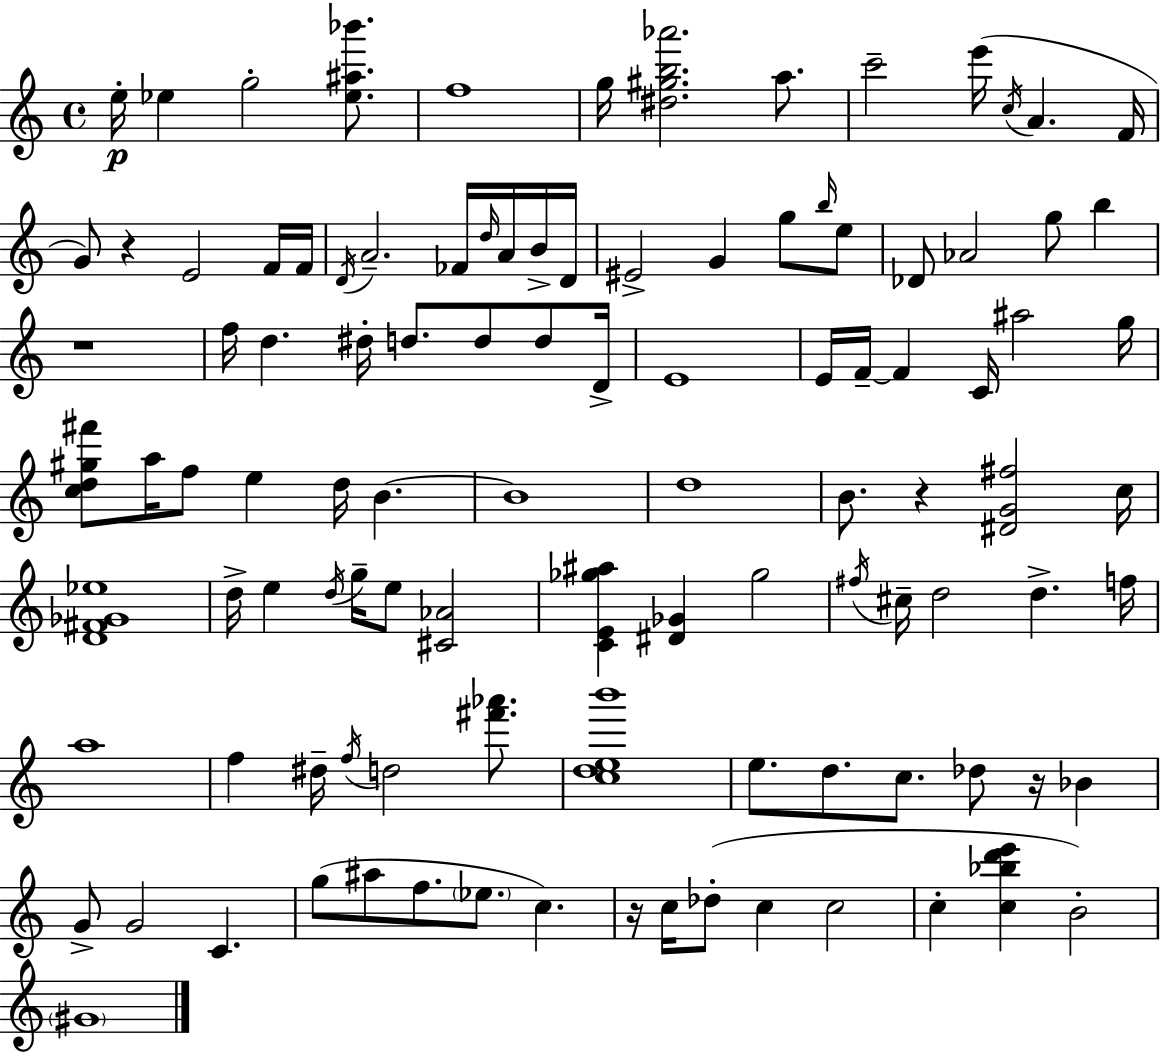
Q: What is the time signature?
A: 4/4